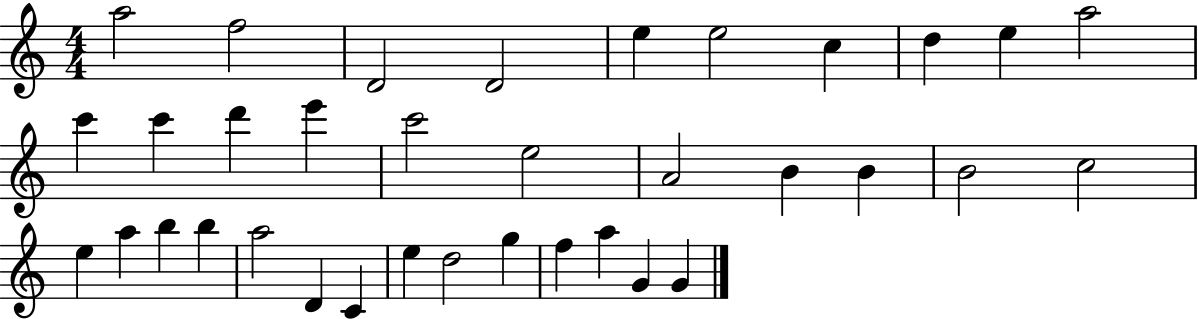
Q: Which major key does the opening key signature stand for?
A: C major